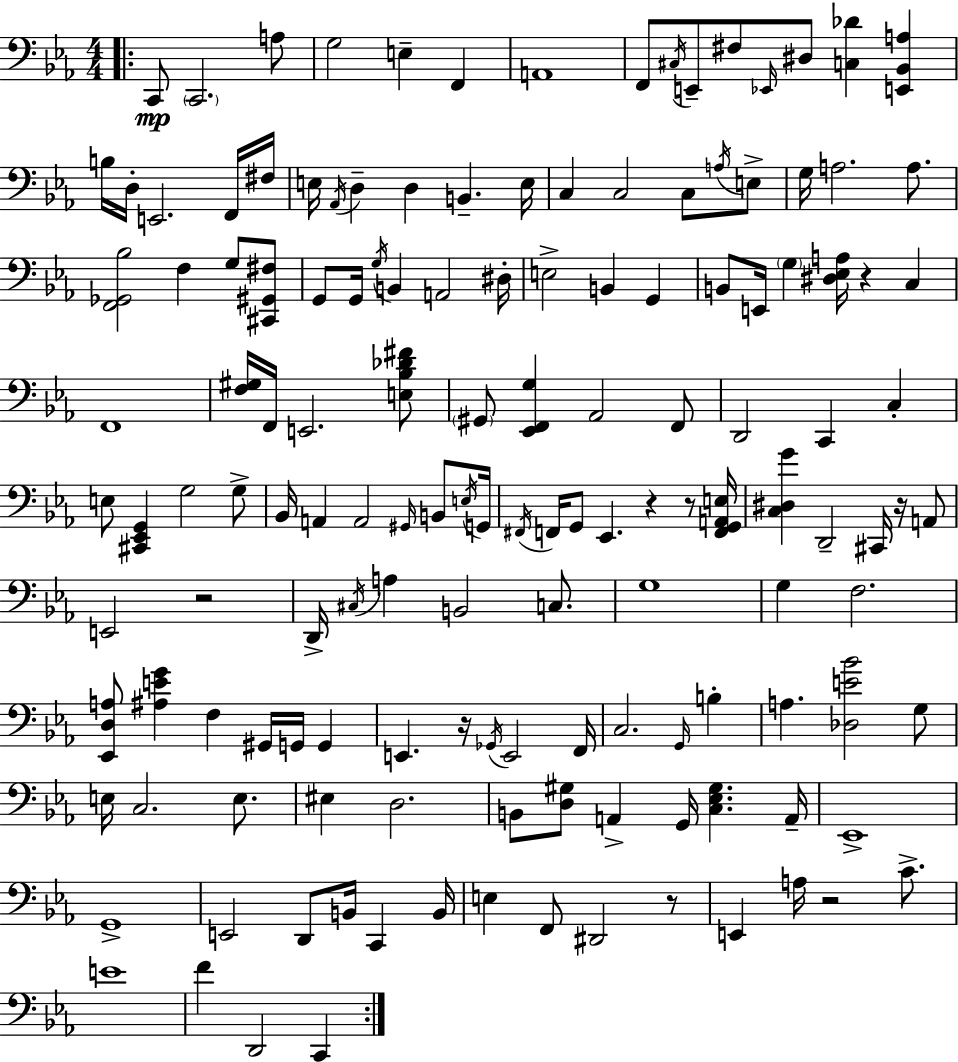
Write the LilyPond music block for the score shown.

{
  \clef bass
  \numericTimeSignature
  \time 4/4
  \key ees \major
  \repeat volta 2 { \bar ".|:" c,8\mp \parenthesize c,2. a8 | g2 e4-- f,4 | a,1 | f,8 \acciaccatura { cis16 } e,8-- fis8 \grace { ees,16 } dis8 <c des'>4 <e, bes, a>4 | \break b16 d16-. e,2. f,16 fis16 | e16 \acciaccatura { aes,16 } d4-- d4 b,4.-- e16 | c4 c2 c8 \acciaccatura { a16 } e8-> | g16 a2. a8. | \break <f, ges, bes>2 f4 g8 <cis, gis, fis>8 | g,8 g,16 \acciaccatura { g16 } b,4 a,2 dis16-. | e2-> b,4 g,4 | b,8 e,16 \parenthesize g4 <dis ees a>16 r4 c4 | \break f,1 | <f gis>16 f,16 e,2. <e bes des' fis'>8 | \parenthesize gis,8 <ees, f, g>4 aes,2 f,8 | d,2 c,4 c4-. | \break e8 <cis, ees, g,>4 g2 g8-> | bes,16 a,4 a,2 \grace { gis,16 } b,8 \acciaccatura { e16 } g,16 | \acciaccatura { fis,16 } f,16 g,8 ees,4. r4 r8 <f, g, a, e>16 | <c dis g'>4 d,2-- cis,16 r16 a,8 | \break e,2 r2 | d,16-> \acciaccatura { cis16 } a4 b,2 c8. | g1 | g4 f2. | \break <ees, d a>8 <ais e' g'>4 f4 gis,16 g,16 g,4 | e,4. r16 \acciaccatura { ges,16 } e,2 f,16 | c2. \grace { g,16 } b4-. | a4. <des e' bes'>2 g8 | \break e16 c2. e8. | eis4 d2. | b,8 <d gis>8 a,4-> g,16 <c ees gis>4. a,16-- | ees,1-> | \break g,1-> | e,2 d,8 b,16 c,4 b,16 | e4 f,8 dis,2 r8 | e,4 a16 r2 c'8.-> | \break e'1 | f'4 d,2 c,4 | }
}